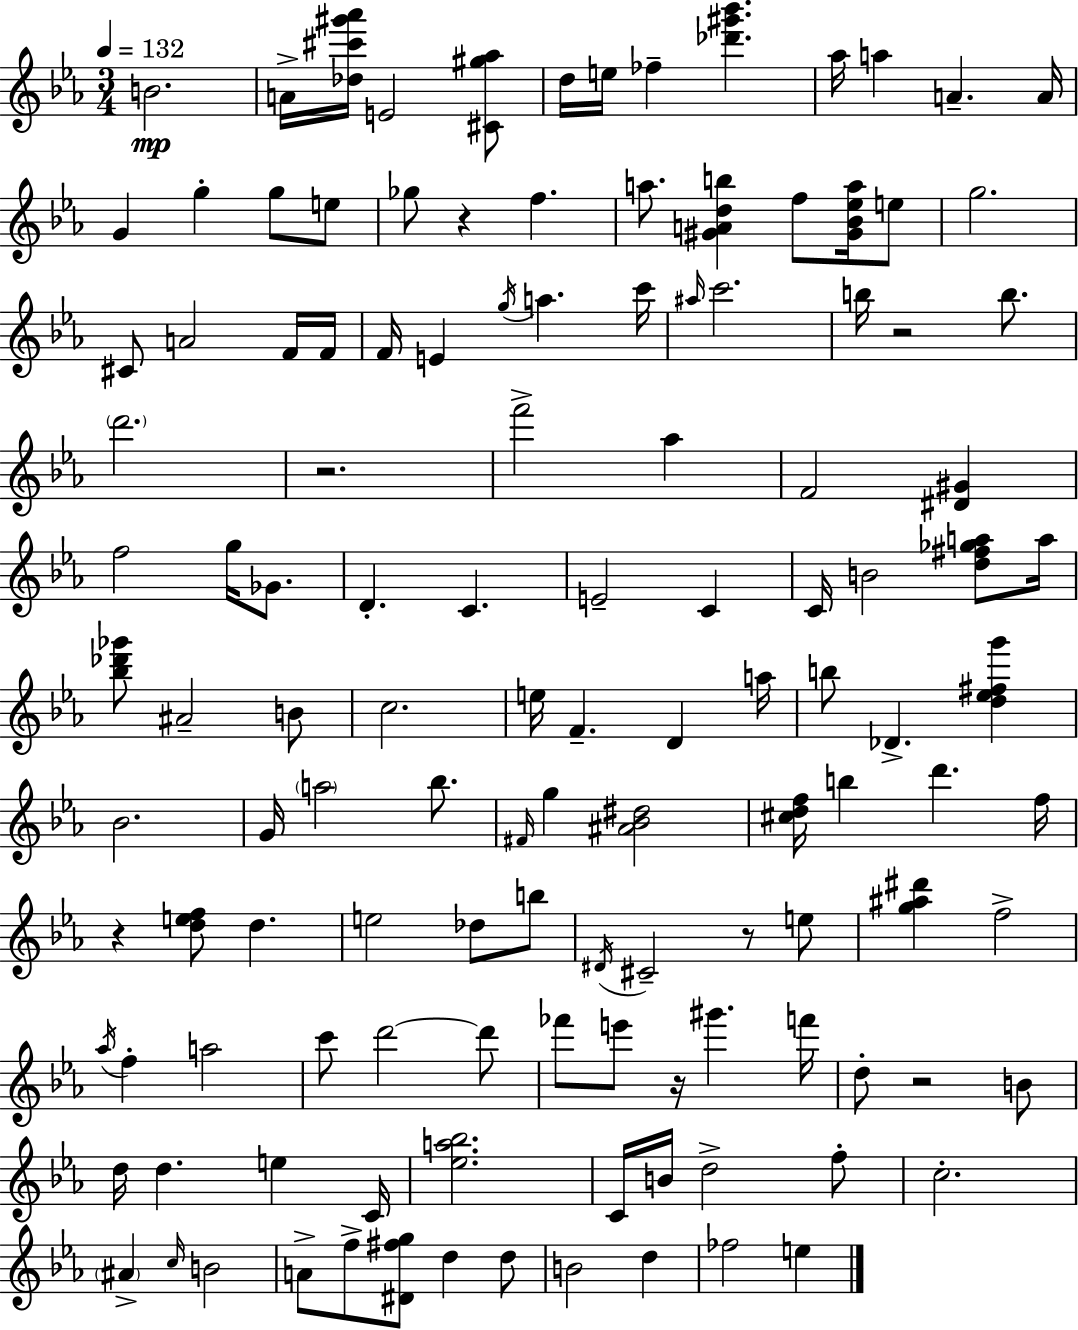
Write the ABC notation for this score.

X:1
T:
M:3/4
L:1/8
Q:1/4=132
K:Cm
!mp!=B6 | !accent!=A/2 [_d^c'^g'_a']/2 =E4 [^C^g_a] | d/2 =e/2 !tenuto!_f2 [_d'^g'b']3 | a/2 =a2 !tenuto!=A3 =A/2 |
G2 .g2 g =e | _g z2 f3 | =a3/2 [^G=Ad=b]2 f [^G_Be=a]/2 =e | g6 |
^C =A4 F/2 F/2 | F/2 =E2 {/g/2} =a3 c'/2 | {^a/2} c'6 | =b/2 z4 =b3/2 |
d'6 | z6 | !accent!f'4 a2 | F4 [^D^G]2 |
f4 g/2 _G3/2 | .D3 C3 | !tenuto!=E4 C2 | C/2 =B4 [d^f_g=a] =a/2 |
[b_d'_g'] !tenuto!^A4 =B | c6 | =e/2 !tenuto!F3 D2 =a/2 | =b !accent!_D3 [=de^fg']2 |
B6 | G/2 =a4 b3/2 | {^F/2} g2 [^AB^d]4 | [^cdf]/2 =b2 d'3 f/2 |
z2 [d=ef] d3 | =e4 _d =b | {/^D/2} !tenuto!^C4 z =e | [g^a^d']2 !accent!f4 |
{/a/2} .f2 =a4 | c' d'4- d' | _f' =e' z/2 ^g'3 =f'/2 | .d z4 =B |
d/2 d3 =e2 C/2 | [e=ab]6 | C/2 =B/2 !accent!d4 .f | .c6 |
!accent!^A2 {c/2} =B4 | !accent!=A !accent!f [^D^fg] =d2 =d | =B4 d2 | _f4 =e2 |]